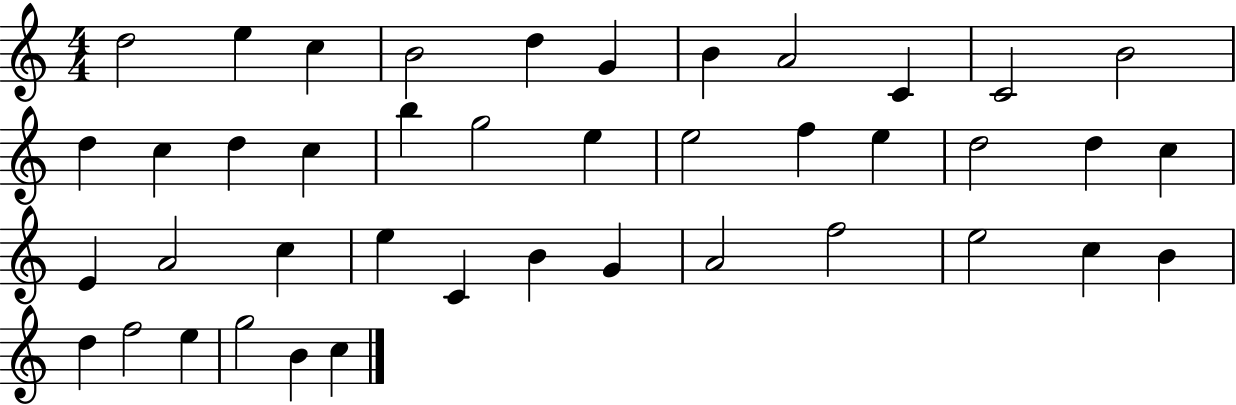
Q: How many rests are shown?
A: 0